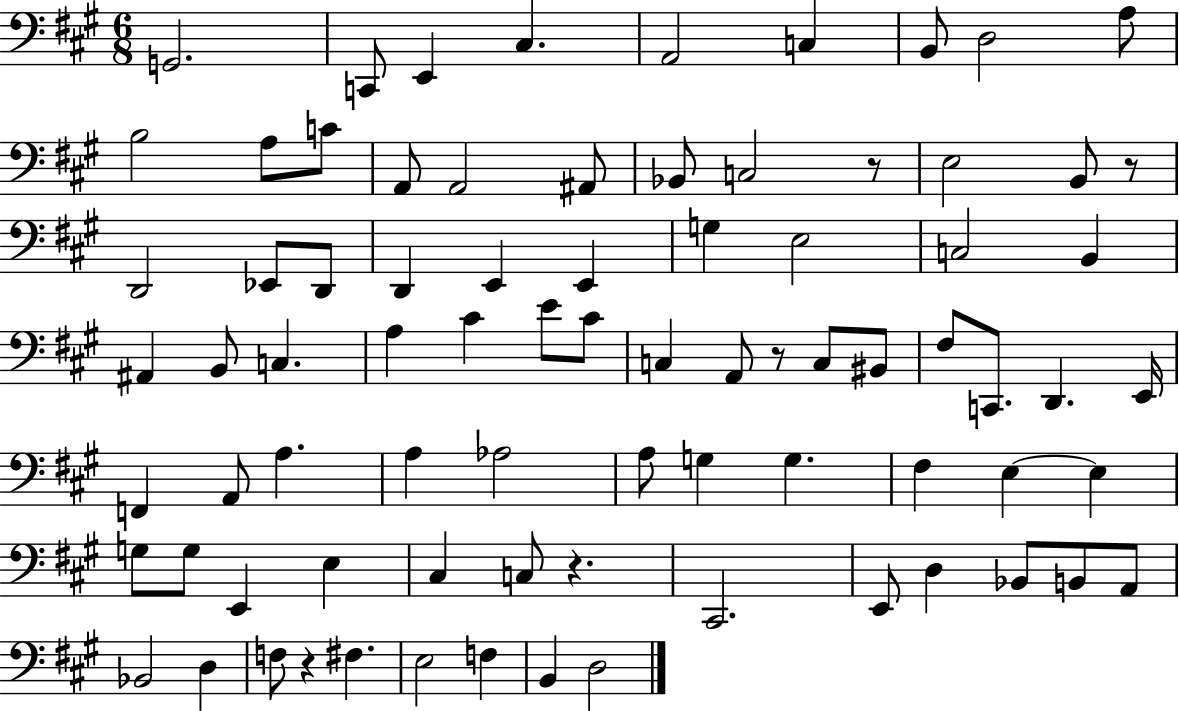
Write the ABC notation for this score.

X:1
T:
M:6/8
L:1/8
K:A clef=bass
=G,,6 | =C,, E,,2 ^C,3 | A,,4 =C,2 | B,, D,4 A, |
B,4 A, =C | A,, A,,4 ^A,, | _B,, =C,4 z | E,4 B,, z |
D,,4 _E,, D,, | D,,2 E,,2 E,,2 | =G,2 E,4 | =C,4 B,,2 |
^A,,2 B,, =C,3 | A,2 C2 E C | =C,2 A,, z =C, ^B,, | F, =C,,3/2 D,,3 E,,/2 |
=F,,2 A,, A,3 | A,2 _A,4 | A, =G,2 =G,3 | F,2 E,2- E,2 |
=G, =G, E,,2 E,2 | C,2 =C, z3 | C,,6 | E,, D,2 _B,, =B,, A,, |
_B,,4 D,2 | =F, z2 ^F,3 | E,4 =F,2 | B,,2 D,4 |]